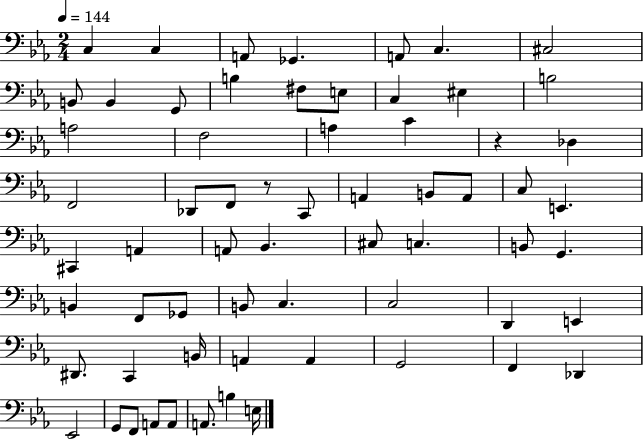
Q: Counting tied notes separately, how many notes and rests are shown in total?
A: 64